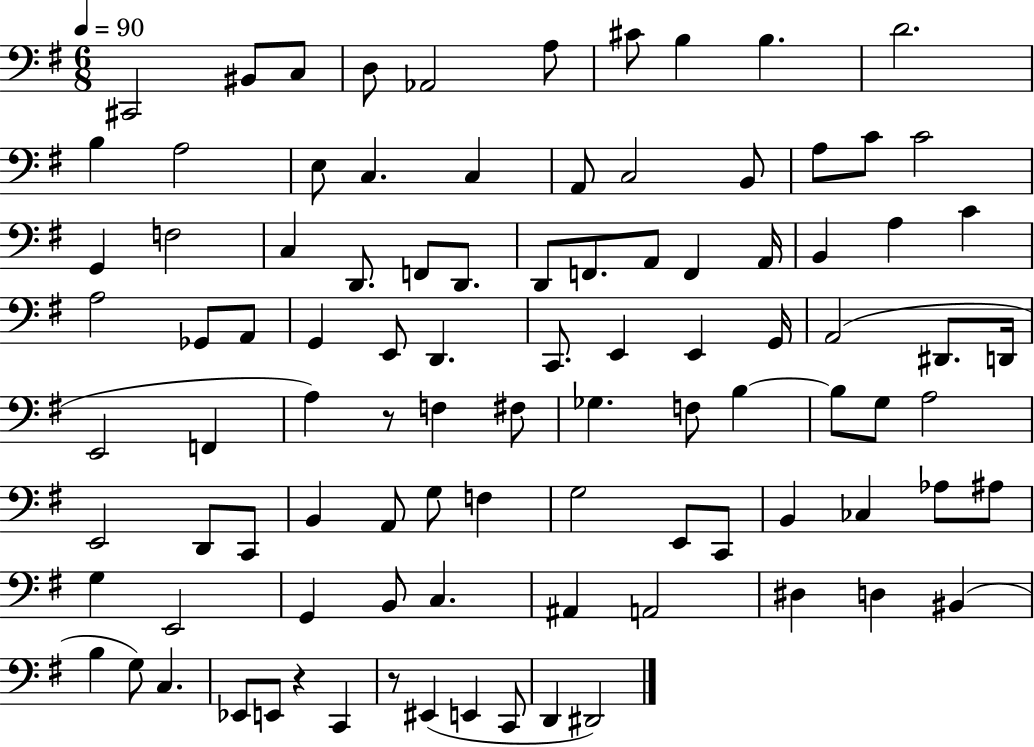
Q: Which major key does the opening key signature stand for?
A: G major